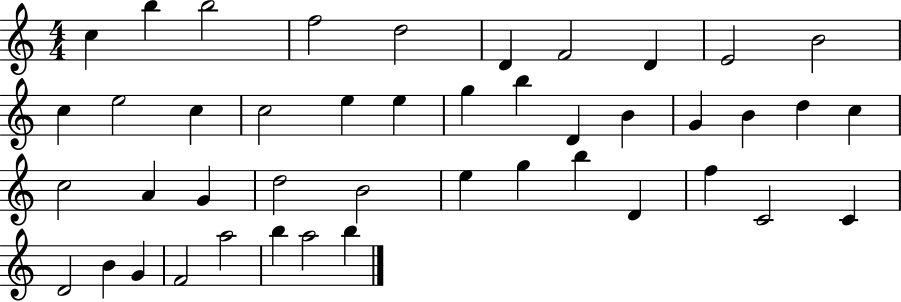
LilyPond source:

{
  \clef treble
  \numericTimeSignature
  \time 4/4
  \key c \major
  c''4 b''4 b''2 | f''2 d''2 | d'4 f'2 d'4 | e'2 b'2 | \break c''4 e''2 c''4 | c''2 e''4 e''4 | g''4 b''4 d'4 b'4 | g'4 b'4 d''4 c''4 | \break c''2 a'4 g'4 | d''2 b'2 | e''4 g''4 b''4 d'4 | f''4 c'2 c'4 | \break d'2 b'4 g'4 | f'2 a''2 | b''4 a''2 b''4 | \bar "|."
}